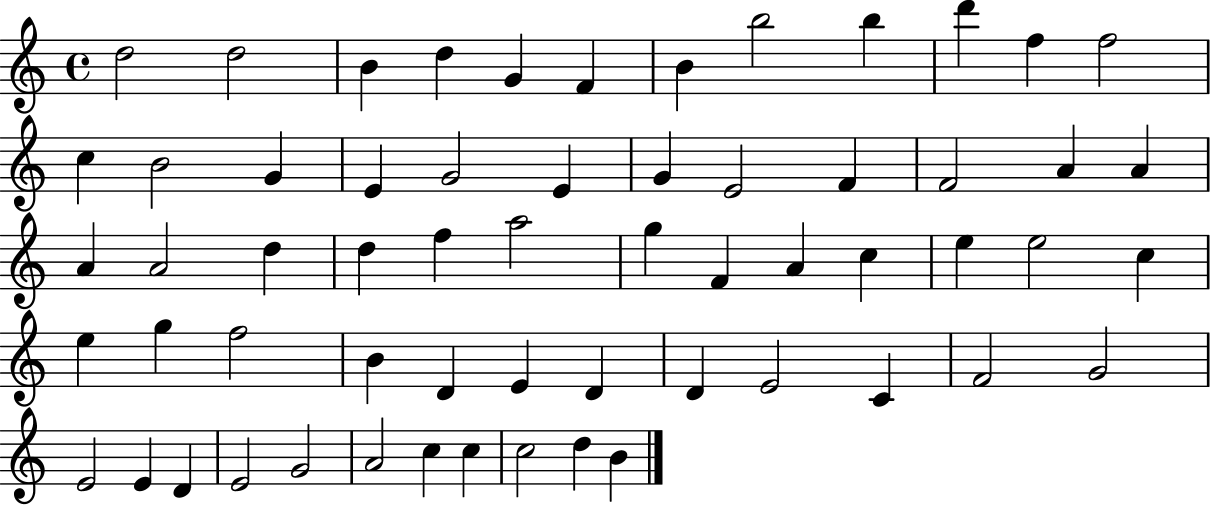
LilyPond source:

{
  \clef treble
  \time 4/4
  \defaultTimeSignature
  \key c \major
  d''2 d''2 | b'4 d''4 g'4 f'4 | b'4 b''2 b''4 | d'''4 f''4 f''2 | \break c''4 b'2 g'4 | e'4 g'2 e'4 | g'4 e'2 f'4 | f'2 a'4 a'4 | \break a'4 a'2 d''4 | d''4 f''4 a''2 | g''4 f'4 a'4 c''4 | e''4 e''2 c''4 | \break e''4 g''4 f''2 | b'4 d'4 e'4 d'4 | d'4 e'2 c'4 | f'2 g'2 | \break e'2 e'4 d'4 | e'2 g'2 | a'2 c''4 c''4 | c''2 d''4 b'4 | \break \bar "|."
}